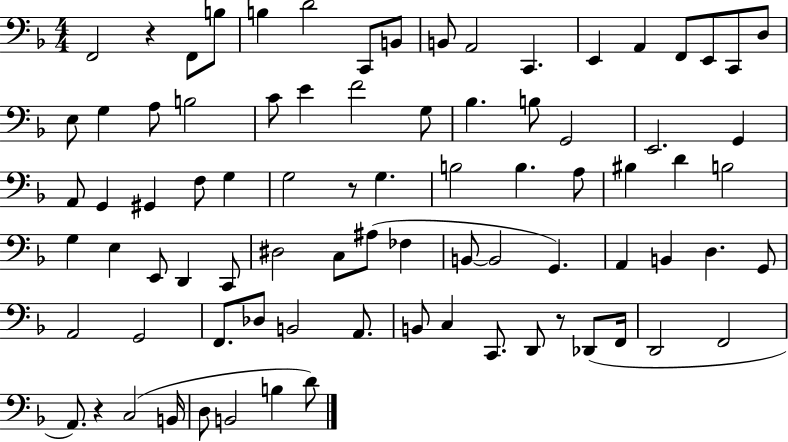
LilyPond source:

{
  \clef bass
  \numericTimeSignature
  \time 4/4
  \key f \major
  f,2 r4 f,8 b8 | b4 d'2 c,8 b,8 | b,8 a,2 c,4. | e,4 a,4 f,8 e,8 c,8 d8 | \break e8 g4 a8 b2 | c'8 e'4 f'2 g8 | bes4. b8 g,2 | e,2. g,4 | \break a,8 g,4 gis,4 f8 g4 | g2 r8 g4. | b2 b4. a8 | bis4 d'4 b2 | \break g4 e4 e,8 d,4 c,8 | dis2 c8 ais8( fes4 | b,8~ b,2 g,4.) | a,4 b,4 d4. g,8 | \break a,2 g,2 | f,8. des8 b,2 a,8. | b,8 c4 c,8. d,8 r8 des,8( f,16 | d,2 f,2 | \break a,8.) r4 c2( b,16 | d8 b,2 b4 d'8) | \bar "|."
}